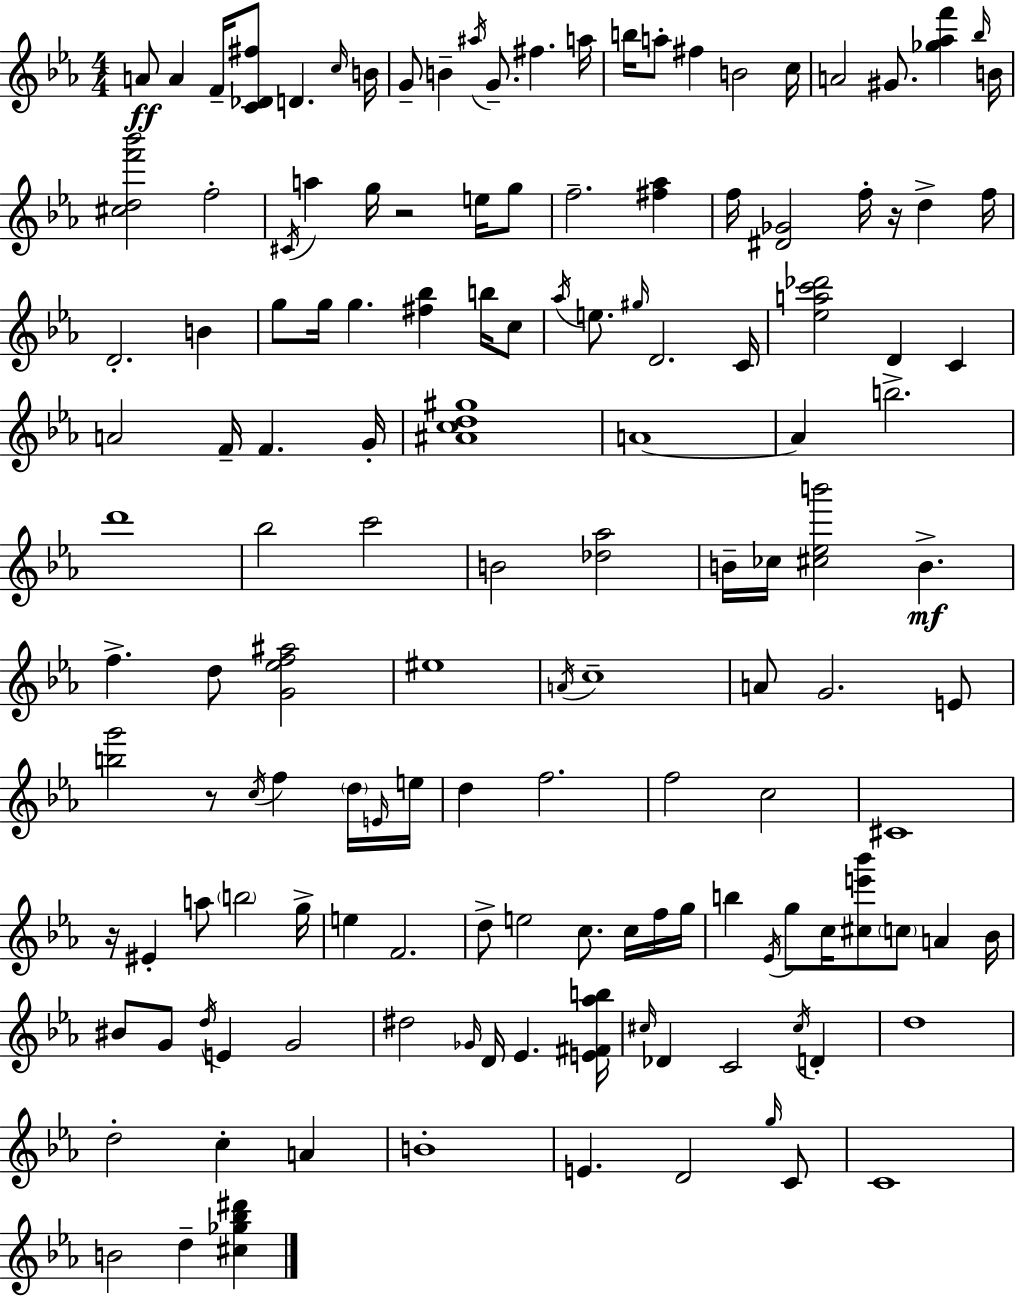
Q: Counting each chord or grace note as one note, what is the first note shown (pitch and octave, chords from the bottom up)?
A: A4